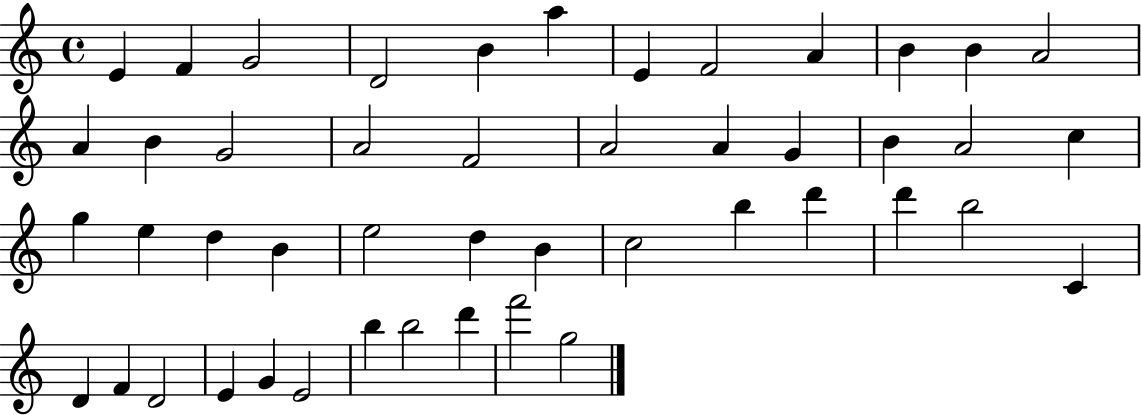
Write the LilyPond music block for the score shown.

{
  \clef treble
  \time 4/4
  \defaultTimeSignature
  \key c \major
  e'4 f'4 g'2 | d'2 b'4 a''4 | e'4 f'2 a'4 | b'4 b'4 a'2 | \break a'4 b'4 g'2 | a'2 f'2 | a'2 a'4 g'4 | b'4 a'2 c''4 | \break g''4 e''4 d''4 b'4 | e''2 d''4 b'4 | c''2 b''4 d'''4 | d'''4 b''2 c'4 | \break d'4 f'4 d'2 | e'4 g'4 e'2 | b''4 b''2 d'''4 | f'''2 g''2 | \break \bar "|."
}